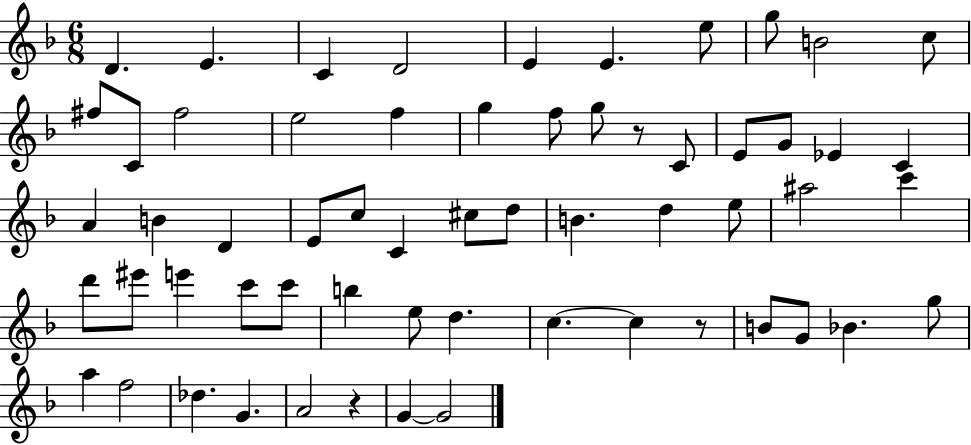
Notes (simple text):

D4/q. E4/q. C4/q D4/h E4/q E4/q. E5/e G5/e B4/h C5/e F#5/e C4/e F#5/h E5/h F5/q G5/q F5/e G5/e R/e C4/e E4/e G4/e Eb4/q C4/q A4/q B4/q D4/q E4/e C5/e C4/q C#5/e D5/e B4/q. D5/q E5/e A#5/h C6/q D6/e E#6/e E6/q C6/e C6/e B5/q E5/e D5/q. C5/q. C5/q R/e B4/e G4/e Bb4/q. G5/e A5/q F5/h Db5/q. G4/q. A4/h R/q G4/q G4/h